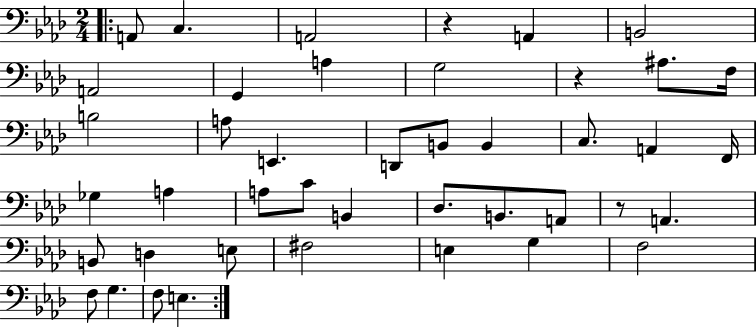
A2/e C3/q. A2/h R/q A2/q B2/h A2/h G2/q A3/q G3/h R/q A#3/e. F3/s B3/h A3/e E2/q. D2/e B2/e B2/q C3/e. A2/q F2/s Gb3/q A3/q A3/e C4/e B2/q Db3/e. B2/e. A2/e R/e A2/q. B2/e D3/q E3/e F#3/h E3/q G3/q F3/h F3/e G3/q. F3/e E3/q.